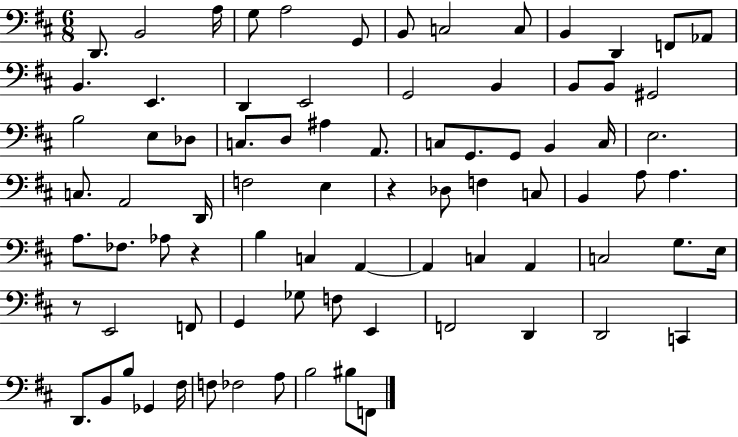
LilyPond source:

{
  \clef bass
  \numericTimeSignature
  \time 6/8
  \key d \major
  d,8. b,2 a16 | g8 a2 g,8 | b,8 c2 c8 | b,4 d,4 f,8 aes,8 | \break b,4. e,4. | d,4 e,2 | g,2 b,4 | b,8 b,8 gis,2 | \break b2 e8 des8 | c8. d8 ais4 a,8. | c8 g,8. g,8 b,4 c16 | e2. | \break c8. a,2 d,16 | f2 e4 | r4 des8 f4 c8 | b,4 a8 a4. | \break a8. fes8. aes8 r4 | b4 c4 a,4~ | a,4 c4 a,4 | c2 g8. e16 | \break r8 e,2 f,8 | g,4 ges8 f8 e,4 | f,2 d,4 | d,2 c,4 | \break d,8. b,8 b8 ges,4 fis16 | f8 fes2 a8 | b2 bis8 f,8 | \bar "|."
}